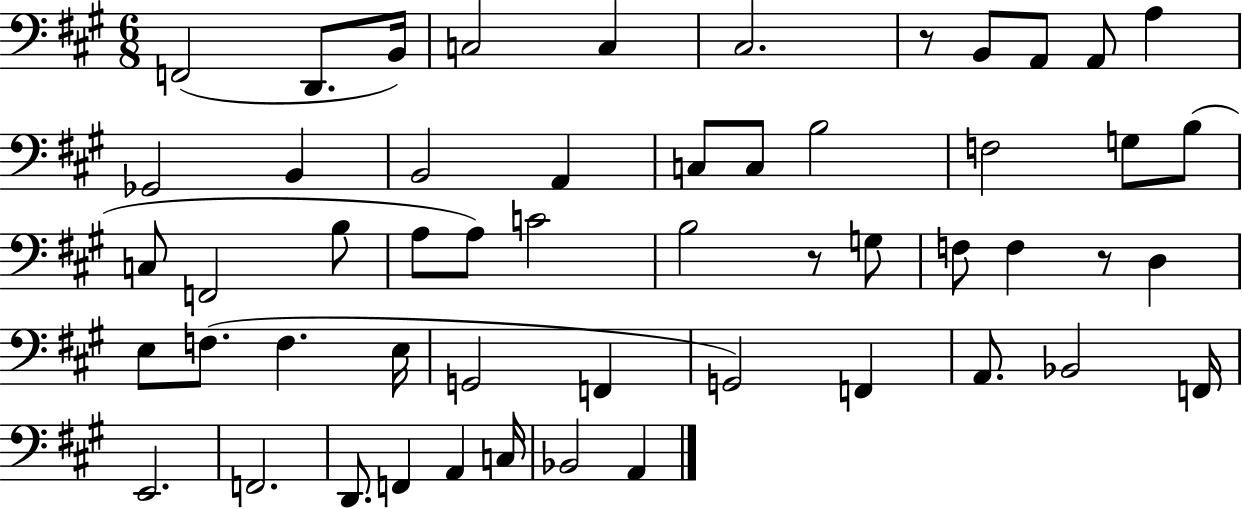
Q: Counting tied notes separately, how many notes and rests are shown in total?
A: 53